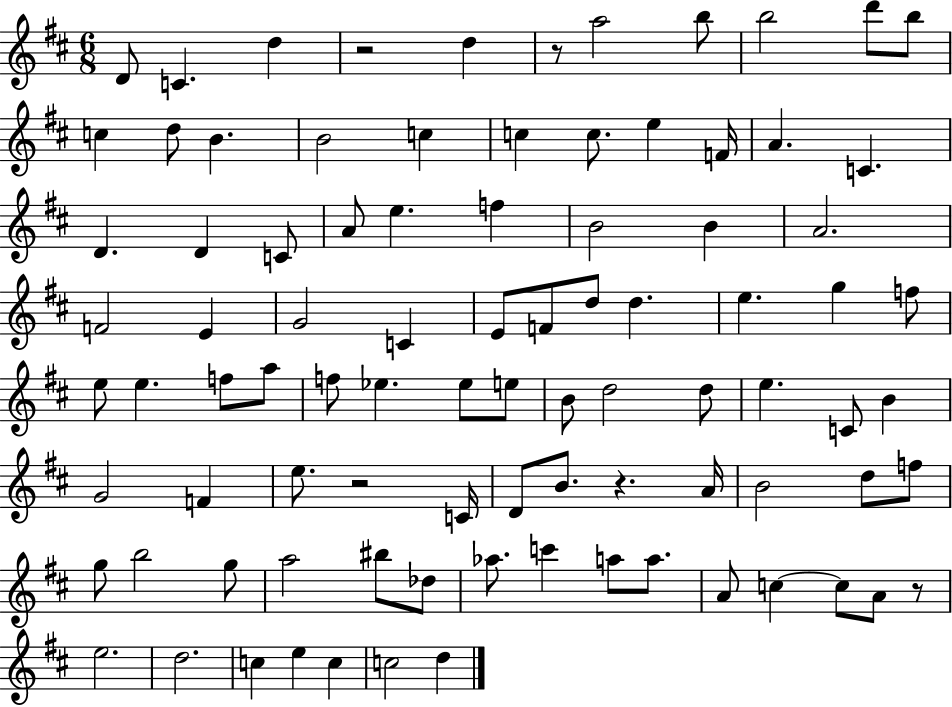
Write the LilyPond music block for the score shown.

{
  \clef treble
  \numericTimeSignature
  \time 6/8
  \key d \major
  d'8 c'4. d''4 | r2 d''4 | r8 a''2 b''8 | b''2 d'''8 b''8 | \break c''4 d''8 b'4. | b'2 c''4 | c''4 c''8. e''4 f'16 | a'4. c'4. | \break d'4. d'4 c'8 | a'8 e''4. f''4 | b'2 b'4 | a'2. | \break f'2 e'4 | g'2 c'4 | e'8 f'8 d''8 d''4. | e''4. g''4 f''8 | \break e''8 e''4. f''8 a''8 | f''8 ees''4. ees''8 e''8 | b'8 d''2 d''8 | e''4. c'8 b'4 | \break g'2 f'4 | e''8. r2 c'16 | d'8 b'8. r4. a'16 | b'2 d''8 f''8 | \break g''8 b''2 g''8 | a''2 bis''8 des''8 | aes''8. c'''4 a''8 a''8. | a'8 c''4~ c''8 a'8 r8 | \break e''2. | d''2. | c''4 e''4 c''4 | c''2 d''4 | \break \bar "|."
}